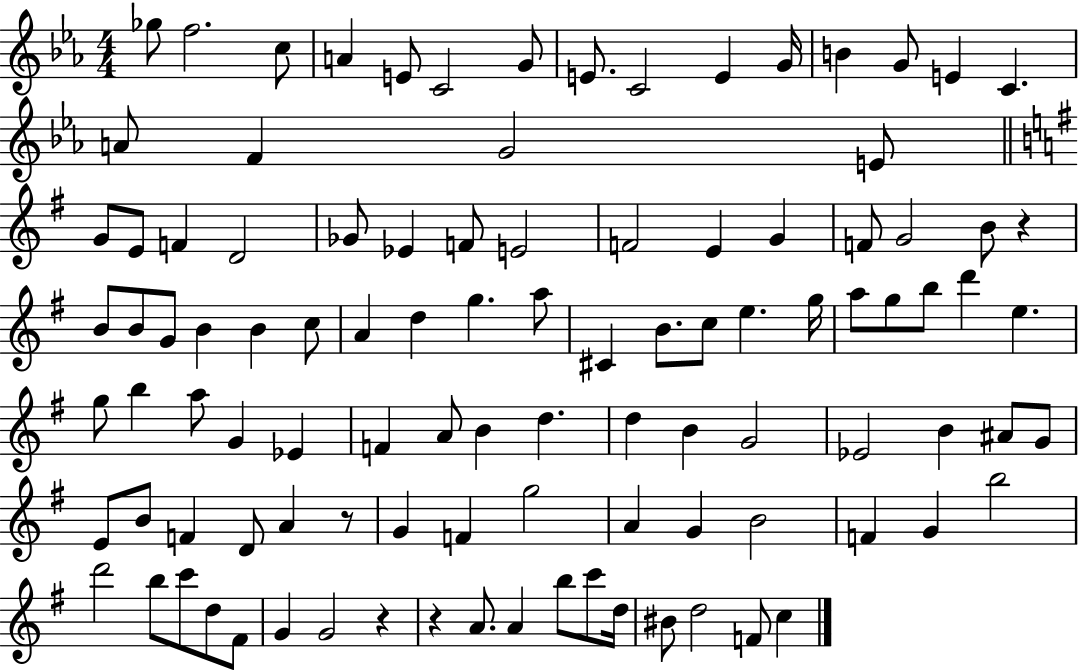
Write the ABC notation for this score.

X:1
T:
M:4/4
L:1/8
K:Eb
_g f6 c | =A2 =E C4 G | =E3/2 C4 =E2 G/2 | =B2 G =E2 C3 |
=A F2 G4 =E ||
K:G
G E =F2 D4 | _G _E2 =F =E4 | =F4 E2 G2 | =F G4 B z2 |
B B G B2 B2 c | A2 d2 g3 a | ^C2 B3/2 =c e3 g/2 | a g b d'2 e3 |
g b2 a G2 _E2 | =F2 A B2 d3 | d2 B2 G4 | _E4 B2 ^A G |
E B =F2 D A2 z | G2 =F2 g4 | A2 G2 B4 | =F2 G2 b4 |
d'4 b c' d F | G2 G4 z2 | z2 A3/2 A2 b c' d/2 | ^B d4 =F c2 |]